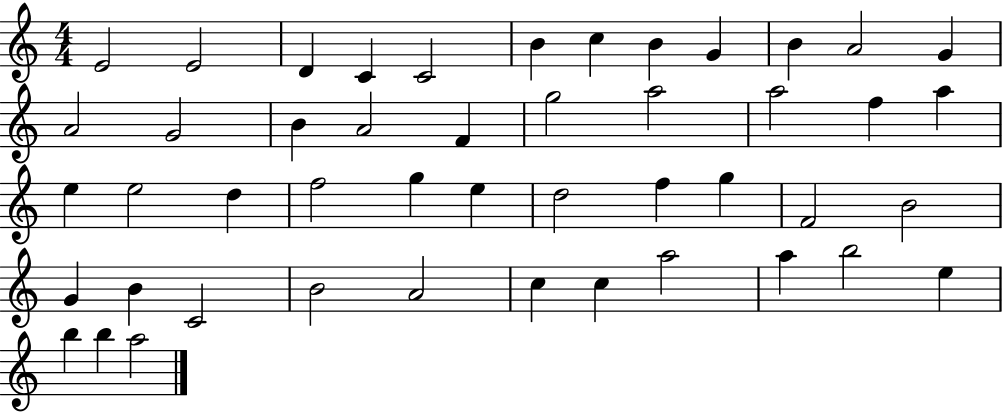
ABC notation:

X:1
T:
M:4/4
L:1/8
K:C
E4 E4 | D2 C2 C4 | B2 c2 B2 G2 | B2 A4 G2 |
A4 G4 | B2 A4 F2 | g4 a4 | a4 f2 a2 |
e2 e4 d2 | f4 g2 e2 | d4 f2 g2 | F4 B4 |
G2 B2 C4 | B4 A4 | c2 c2 a4 | a2 b4 e2 |
b2 b2 a4 |]